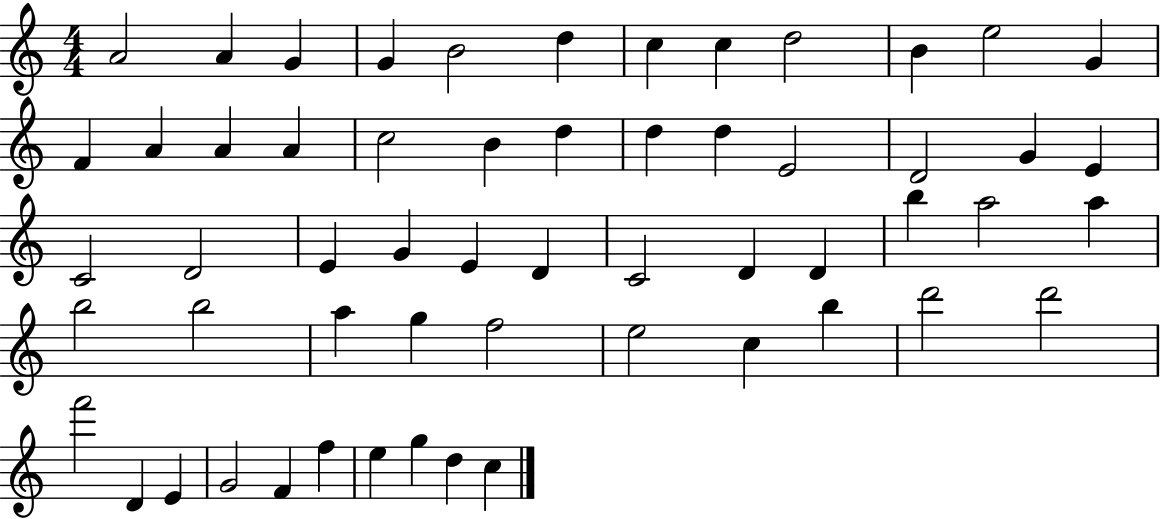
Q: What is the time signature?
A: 4/4